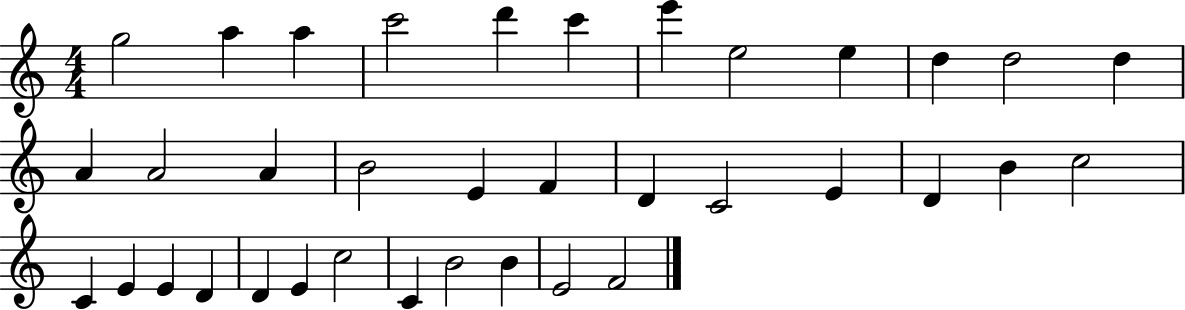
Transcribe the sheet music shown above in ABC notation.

X:1
T:
M:4/4
L:1/8
K:C
g4 a2 a2 | c'4 d'2 c'2 | e'2 e4 e2 | d2 d4 d2 |
A2 A4 A2 | B4 E2 F2 | D2 C4 E2 | D2 B2 c4 |
C2 E2 E2 D2 | D2 E2 c4 | C2 B4 B2 | E4 F4 |]